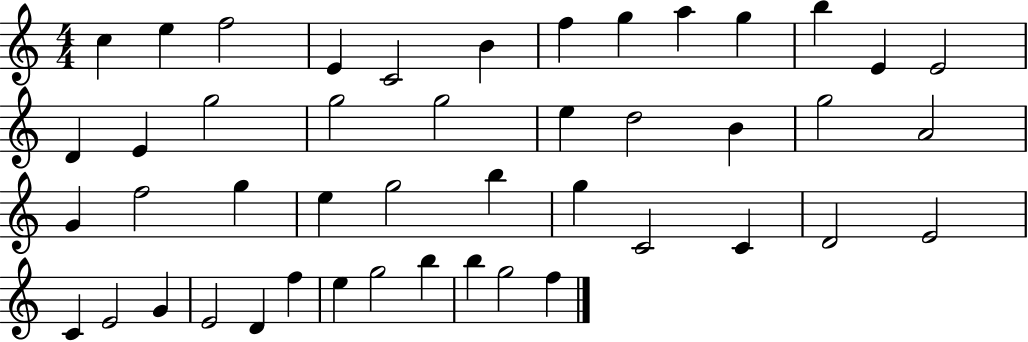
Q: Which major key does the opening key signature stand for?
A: C major